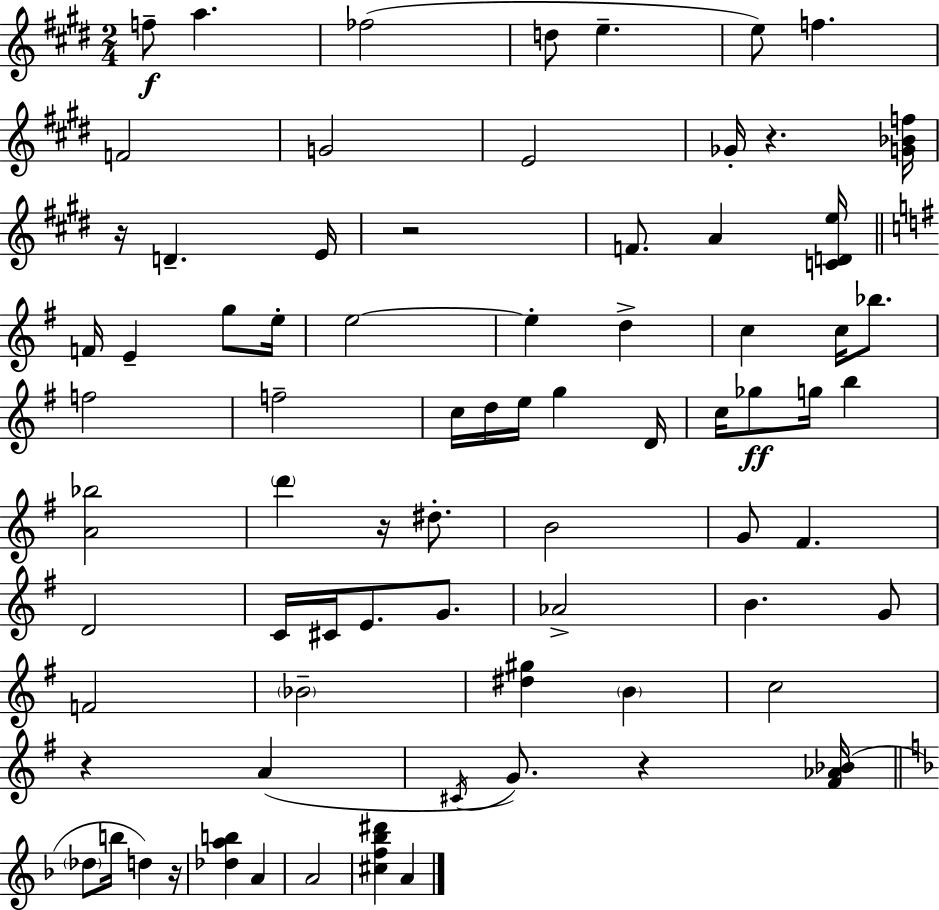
F5/e A5/q. Fb5/h D5/e E5/q. E5/e F5/q. F4/h G4/h E4/h Gb4/s R/q. [G4,Bb4,F5]/s R/s D4/q. E4/s R/h F4/e. A4/q [C4,D4,E5]/s F4/s E4/q G5/e E5/s E5/h E5/q D5/q C5/q C5/s Bb5/e. F5/h F5/h C5/s D5/s E5/s G5/q D4/s C5/s Gb5/e G5/s B5/q [A4,Bb5]/h D6/q R/s D#5/e. B4/h G4/e F#4/q. D4/h C4/s C#4/s E4/e. G4/e. Ab4/h B4/q. G4/e F4/h Bb4/h [D#5,G#5]/q B4/q C5/h R/q A4/q {C#4/s} G4/e. R/q [F#4,Ab4,Bb4]/s Db5/e B5/s D5/q R/s [Db5,A5,B5]/q A4/q A4/h [C#5,F5,Bb5,D#6]/q A4/q